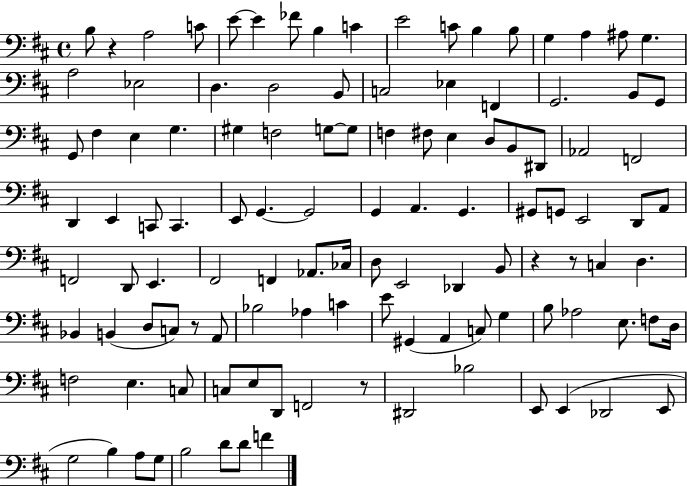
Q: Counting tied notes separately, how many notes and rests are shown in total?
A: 115